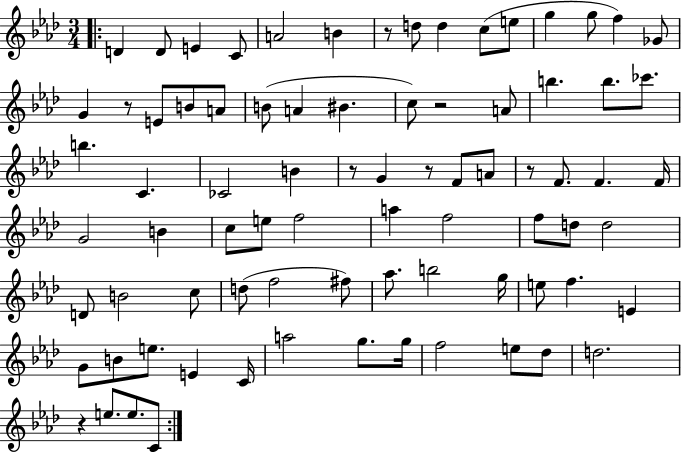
{
  \clef treble
  \numericTimeSignature
  \time 3/4
  \key aes \major
  \repeat volta 2 { \bar ".|:" d'4 d'8 e'4 c'8 | a'2 b'4 | r8 d''8 d''4 c''8( e''8 | g''4 g''8 f''4) ges'8 | \break g'4 r8 e'8 b'8 a'8 | b'8( a'4 bis'4. | c''8) r2 a'8 | b''4. b''8. ces'''8. | \break b''4. c'4. | ces'2 b'4 | r8 g'4 r8 f'8 a'8 | r8 f'8. f'4. f'16 | \break g'2 b'4 | c''8 e''8 f''2 | a''4 f''2 | f''8 d''8 d''2 | \break d'8 b'2 c''8 | d''8( f''2 fis''8) | aes''8. b''2 g''16 | e''8 f''4. e'4 | \break g'8 b'8 e''8. e'4 c'16 | a''2 g''8. g''16 | f''2 e''8 des''8 | d''2. | \break r4 e''8. e''8. c'8 | }
}